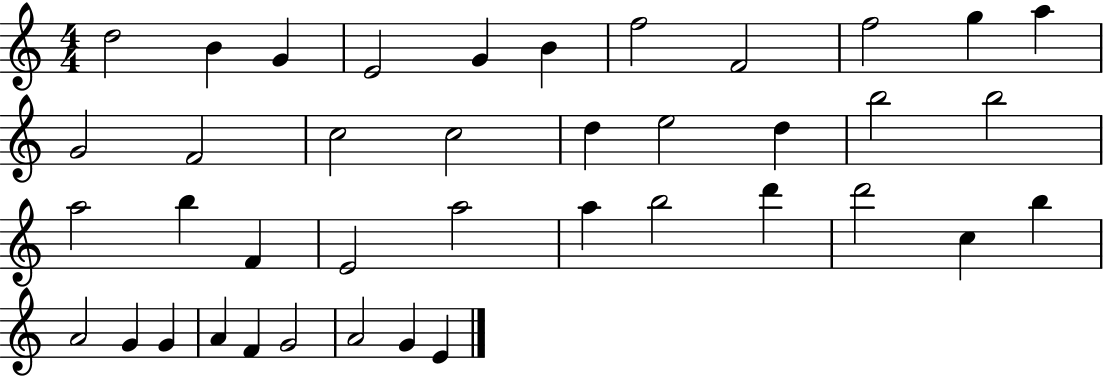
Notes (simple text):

D5/h B4/q G4/q E4/h G4/q B4/q F5/h F4/h F5/h G5/q A5/q G4/h F4/h C5/h C5/h D5/q E5/h D5/q B5/h B5/h A5/h B5/q F4/q E4/h A5/h A5/q B5/h D6/q D6/h C5/q B5/q A4/h G4/q G4/q A4/q F4/q G4/h A4/h G4/q E4/q